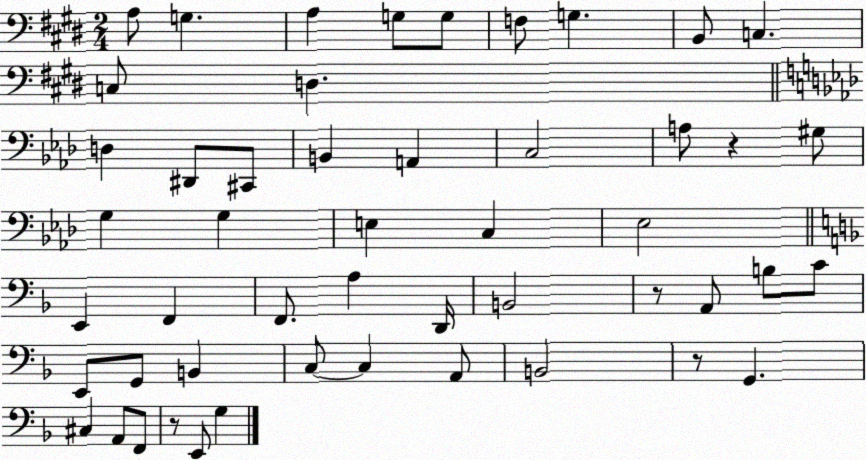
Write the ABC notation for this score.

X:1
T:
M:2/4
L:1/8
K:E clef=bass
A, =G,3 | A,2 =G, =G, | =F, =G,3 | B,, =C,3 |
=C, =D,3 ||
K:Ab clef=bass
=D,2 ^D,, ^C,, | =B,,2 =A,,2 | C,4 | =A, z2 ^G, |
G,2 G,2 | =E,2 C,2 | E,4 ||
K:F clef=bass
E,,2 F,,2 | F,,3/2 A,2 D,,/2 | =B,,4 | z A,, =B, C |
E,, G,, =B,,2 | C,- C,2 A,, | =B,,4 | z G,,3 |
^C,2 A,, F,, | z E,, G,2 |]